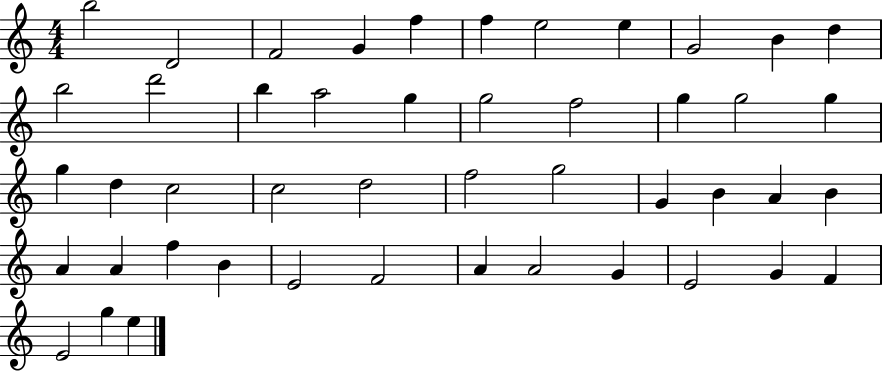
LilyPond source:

{
  \clef treble
  \numericTimeSignature
  \time 4/4
  \key c \major
  b''2 d'2 | f'2 g'4 f''4 | f''4 e''2 e''4 | g'2 b'4 d''4 | \break b''2 d'''2 | b''4 a''2 g''4 | g''2 f''2 | g''4 g''2 g''4 | \break g''4 d''4 c''2 | c''2 d''2 | f''2 g''2 | g'4 b'4 a'4 b'4 | \break a'4 a'4 f''4 b'4 | e'2 f'2 | a'4 a'2 g'4 | e'2 g'4 f'4 | \break e'2 g''4 e''4 | \bar "|."
}